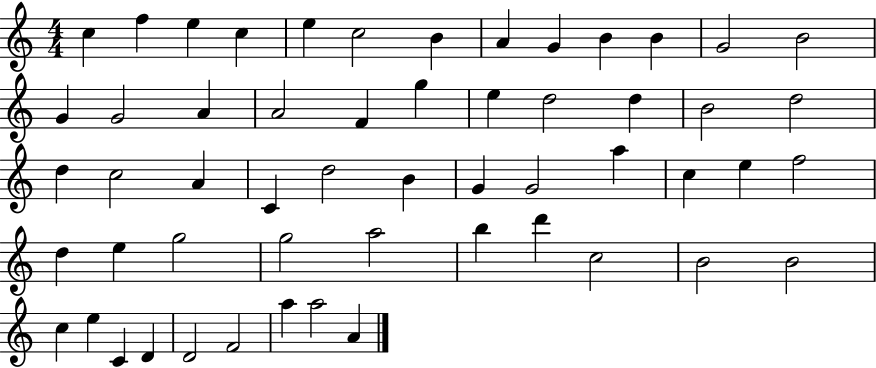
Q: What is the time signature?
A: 4/4